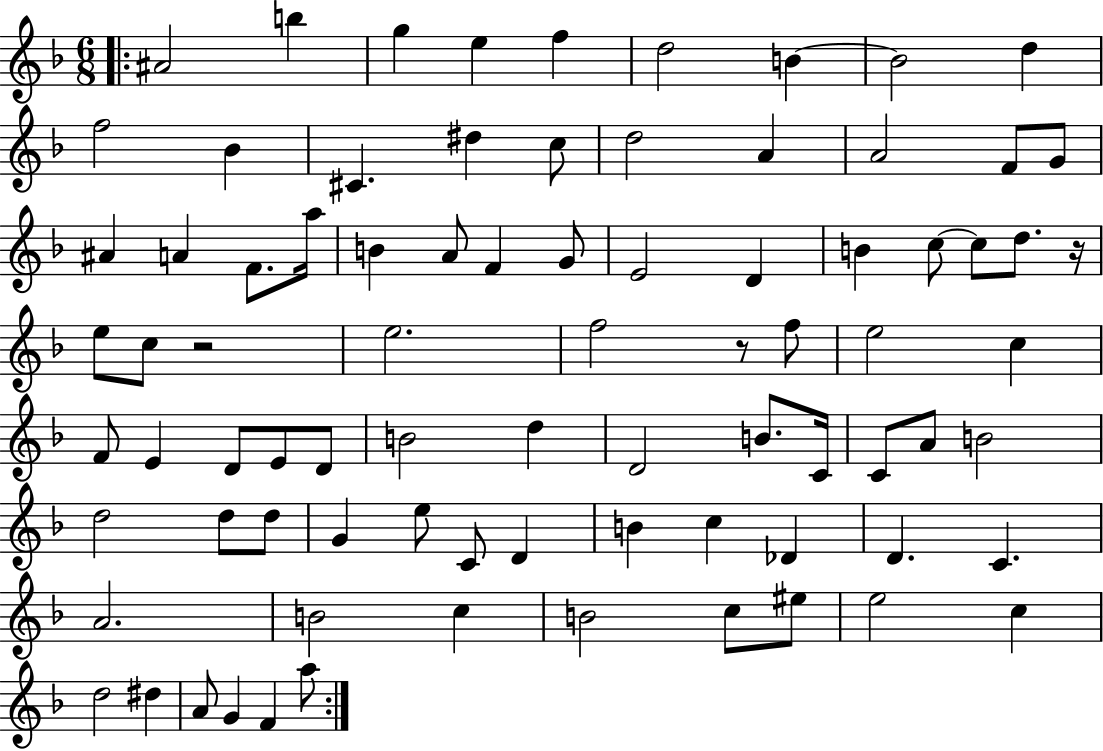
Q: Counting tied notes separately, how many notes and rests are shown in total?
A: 82